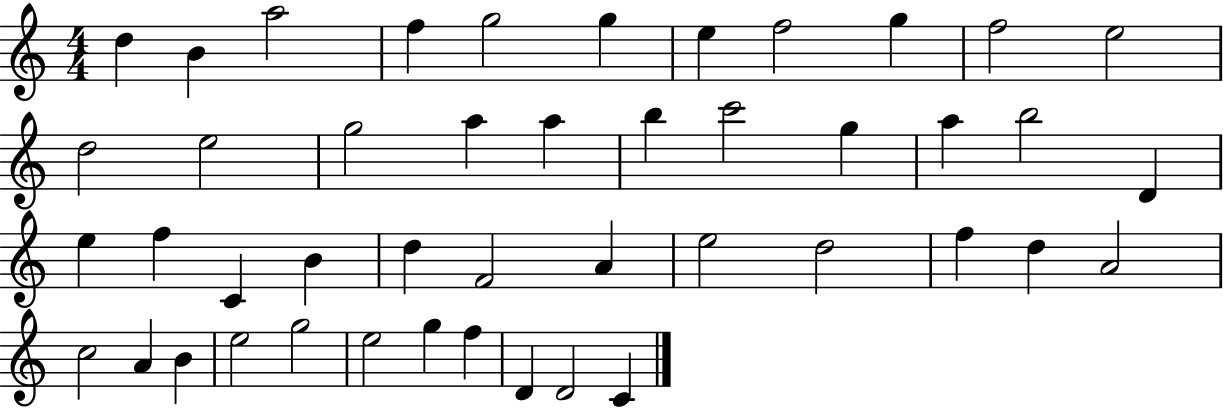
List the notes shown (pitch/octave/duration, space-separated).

D5/q B4/q A5/h F5/q G5/h G5/q E5/q F5/h G5/q F5/h E5/h D5/h E5/h G5/h A5/q A5/q B5/q C6/h G5/q A5/q B5/h D4/q E5/q F5/q C4/q B4/q D5/q F4/h A4/q E5/h D5/h F5/q D5/q A4/h C5/h A4/q B4/q E5/h G5/h E5/h G5/q F5/q D4/q D4/h C4/q